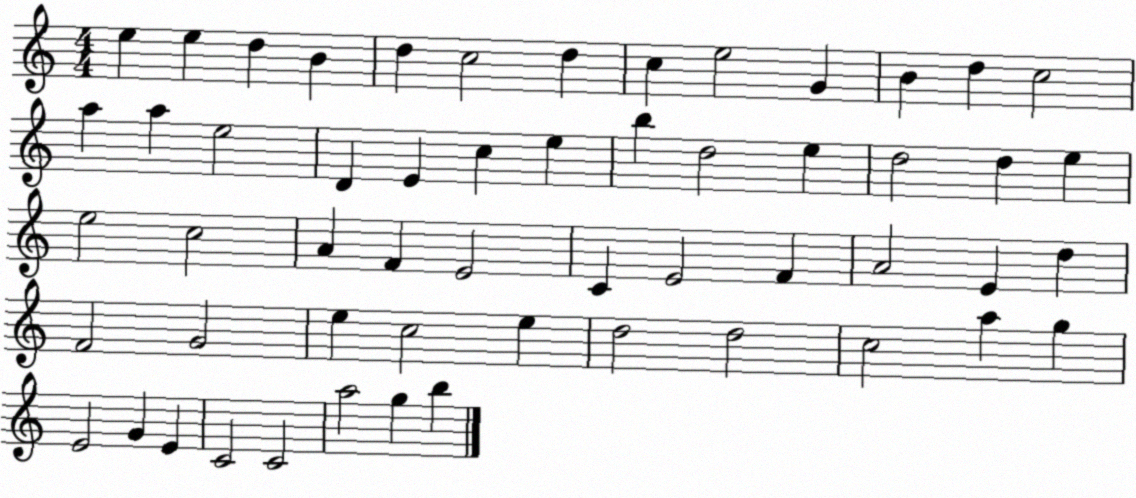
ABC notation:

X:1
T:
M:4/4
L:1/8
K:C
e2 e2 d2 B2 | d2 c4 d2 | c2 e4 G2 | B2 d2 c4 |
a2 a2 e4 | D2 E2 c2 e2 | b2 d4 e2 | d4 d2 e2 |
e4 c4 | A2 F2 E4 | C2 E4 F2 | A4 E2 d2 |
F4 G4 | e2 c4 e2 | d4 d4 | c4 a2 g2 |
E4 G2 E2 | C4 C4 | a4 g2 b2 |]